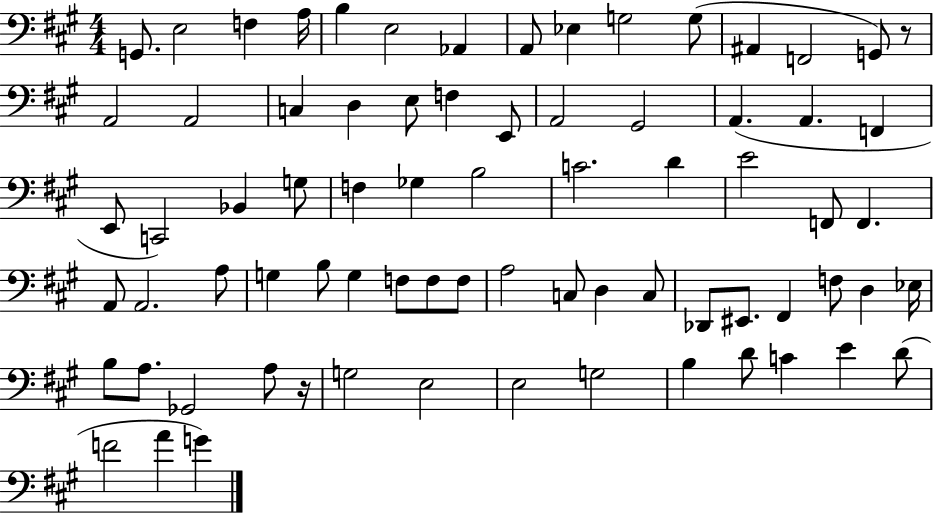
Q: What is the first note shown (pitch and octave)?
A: G2